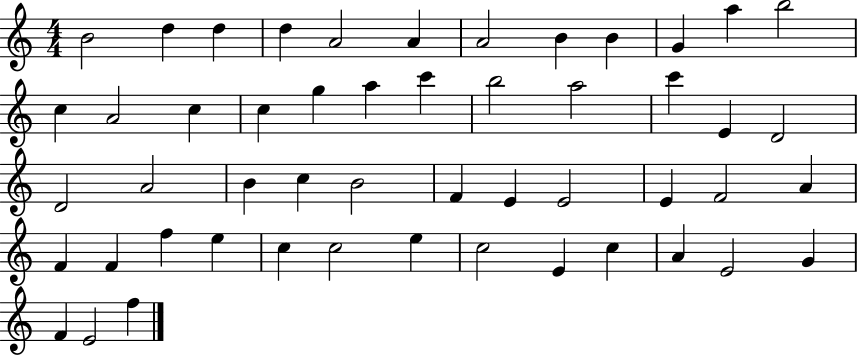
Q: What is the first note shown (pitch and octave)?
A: B4